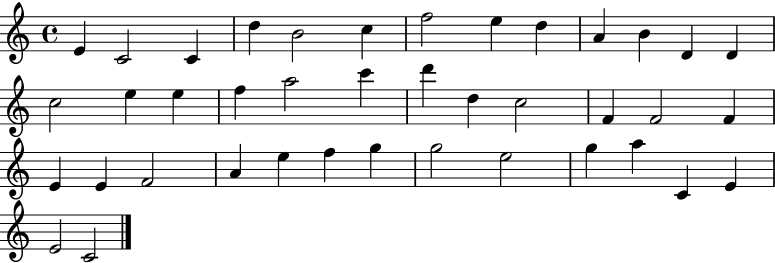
{
  \clef treble
  \time 4/4
  \defaultTimeSignature
  \key c \major
  e'4 c'2 c'4 | d''4 b'2 c''4 | f''2 e''4 d''4 | a'4 b'4 d'4 d'4 | \break c''2 e''4 e''4 | f''4 a''2 c'''4 | d'''4 d''4 c''2 | f'4 f'2 f'4 | \break e'4 e'4 f'2 | a'4 e''4 f''4 g''4 | g''2 e''2 | g''4 a''4 c'4 e'4 | \break e'2 c'2 | \bar "|."
}